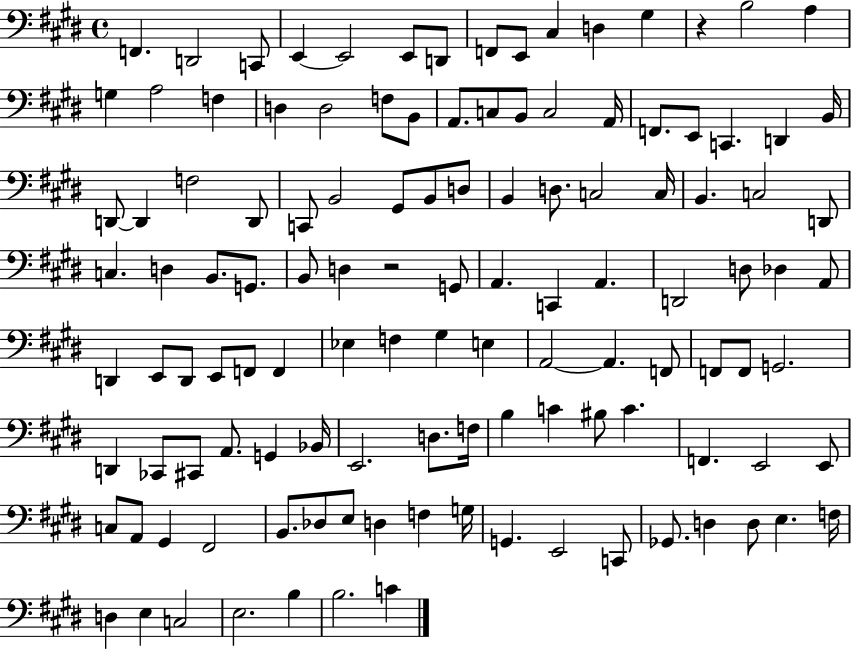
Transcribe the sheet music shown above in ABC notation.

X:1
T:
M:C
L:1/8
K:E clef=bass
=F,,3 =D,,4 =C,, | E,,2- E,,4 E,, =D,, | =F,, E,, C,2 =D,2 G,2 | z2 B,4 A,2 |
=G,2 A,4 =F,2 | =D,2 =D,4 =F, B,, | A,,3/2 =C, B,, =C,4 A,,/2 | =F,,3/2 E,, =C,,3 =D,,2 B,,/2 |
=D,,- =D,,2 =F,4 =D,, | =C,, B,,4 G,, B,, =D, | B,,2 =D,3/2 =C,4 =C,/2 | B,,3 =C,4 =D,, |
=C,3 =D,2 B,,3/2 =G,,3/2 | B,, =D,2 z4 =G,, | A,,3 =C,,2 A,,3 | =D,,4 =D, _D,2 A,, |
=D,,2 E,, =D,, E,, =F,, =F,,2 | _E,2 =F,2 G,2 =E,2 | A,,4- A,,3 =F,, | =F,, =F,, =G,,6 |
=D,,2 _C,, ^C,, A,,3/2 =G,,2 _B,,/2 | E,,6 =D,3/2 =F,/2 | B,2 =C2 ^B, =C3 | =F,,3 E,,4 E,, |
=C, A,, G,,2 F,,4 | B,,3/2 _D, E, =D,2 =F,2 =G,/2 | =G,,3 E,,4 =C,, | _G,,3/2 =D,2 =D, E,3 =F,/2 |
=D,2 E,2 =C,4 | E,6 B,2 | B,6 =C2 |]